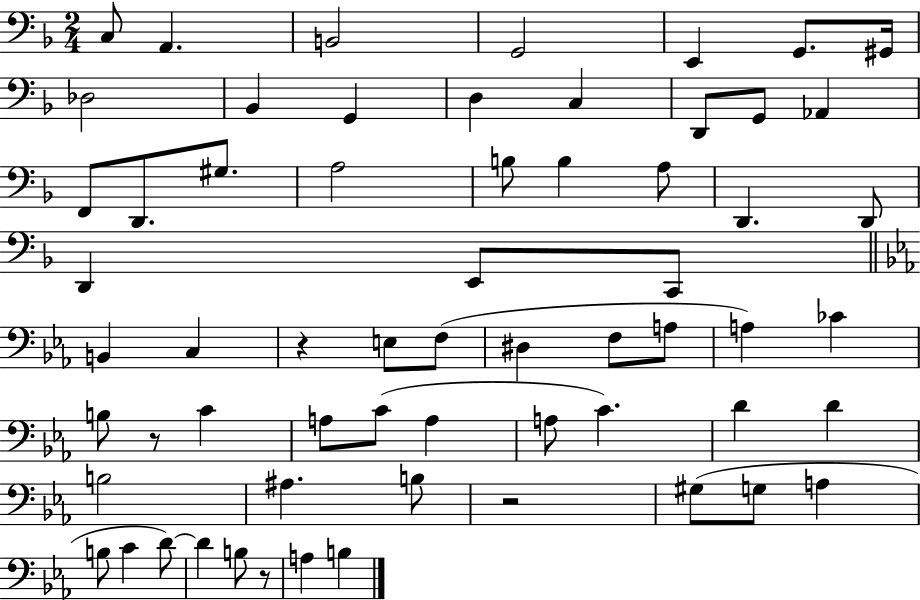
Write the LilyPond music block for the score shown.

{
  \clef bass
  \numericTimeSignature
  \time 2/4
  \key f \major
  c8 a,4. | b,2 | g,2 | e,4 g,8. gis,16 | \break des2 | bes,4 g,4 | d4 c4 | d,8 g,8 aes,4 | \break f,8 d,8. gis8. | a2 | b8 b4 a8 | d,4. d,8 | \break d,4 e,8 c,8 | \bar "||" \break \key ees \major b,4 c4 | r4 e8 f8( | dis4 f8 a8 | a4) ces'4 | \break b8 r8 c'4 | a8 c'8( a4 | a8 c'4.) | d'4 d'4 | \break b2 | ais4. b8 | r2 | gis8( g8 a4 | \break b8 c'4 d'8~) | d'4 b8 r8 | a4 b4 | \bar "|."
}